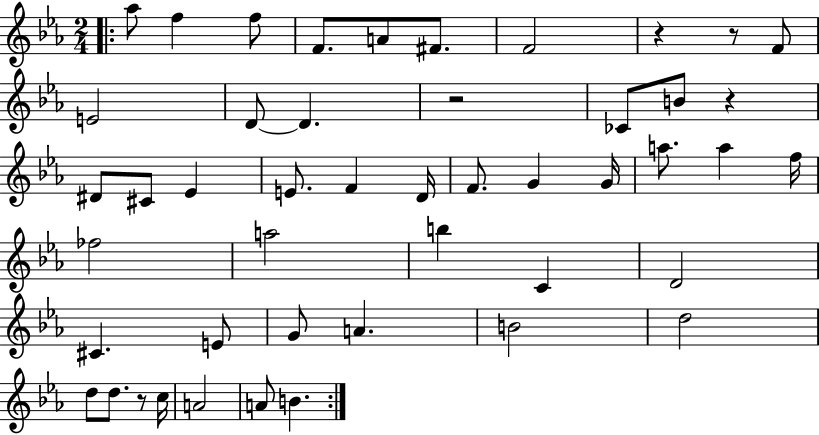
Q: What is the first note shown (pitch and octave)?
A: Ab5